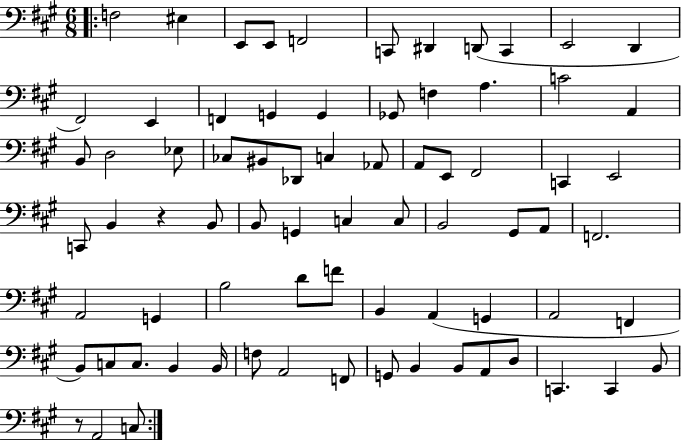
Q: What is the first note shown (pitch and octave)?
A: F3